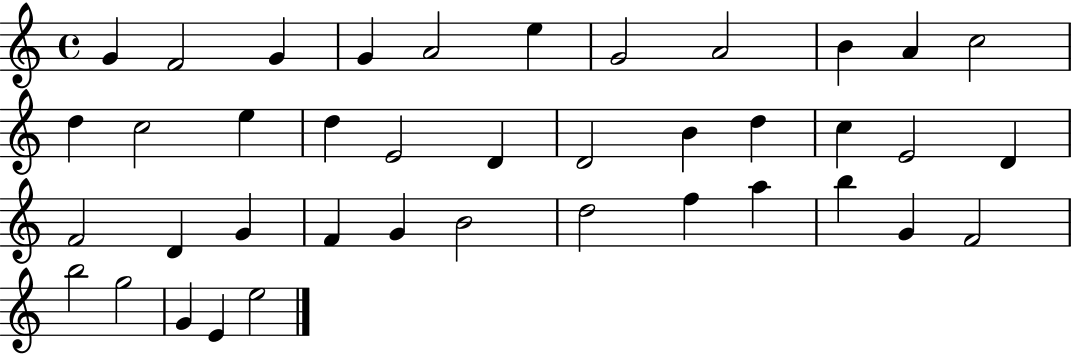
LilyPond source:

{
  \clef treble
  \time 4/4
  \defaultTimeSignature
  \key c \major
  g'4 f'2 g'4 | g'4 a'2 e''4 | g'2 a'2 | b'4 a'4 c''2 | \break d''4 c''2 e''4 | d''4 e'2 d'4 | d'2 b'4 d''4 | c''4 e'2 d'4 | \break f'2 d'4 g'4 | f'4 g'4 b'2 | d''2 f''4 a''4 | b''4 g'4 f'2 | \break b''2 g''2 | g'4 e'4 e''2 | \bar "|."
}